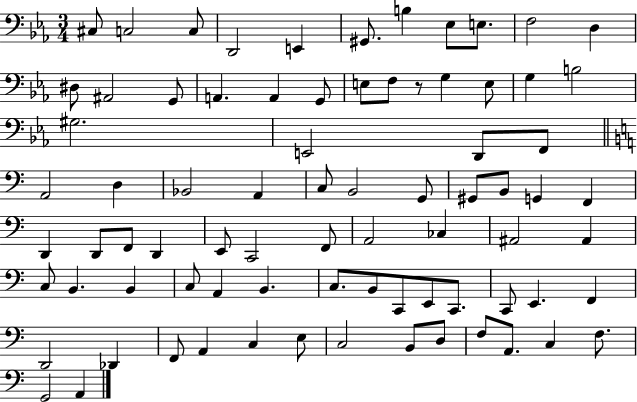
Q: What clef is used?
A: bass